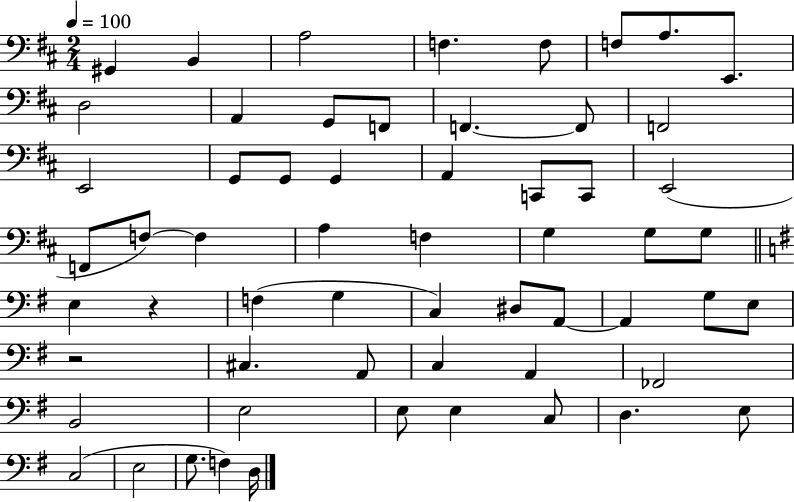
X:1
T:
M:2/4
L:1/8
Q:1/4=100
K:D clef=bass
^G,,2 B,,2 | A,4 | =F,3 =F, | =F, A,3/2 E,,3/2 |
D,4 | A,,2 G,, =F,, | =F,,3- =F,, | =F,,4 |
E,,4 | G,, G,, G,,2 | A,,2 =C,, =C,, | (E,,4 |
=F,, =F,-) =F,2 | A,2 =F,2 | G,2 G, G, ||
K:Em clef=bass
E,2 z2 | (=F,2 G,2 | C,2) ^D, A,,- | A,,2 G, E, |
z4 | ^C,3 A,, | C,2 A,,2 | _F,,4 |
B,,4 | E,4 | E, E,2 C, | D,3 E, |
(C,4 | E,4 | G,3/2 =F,2) D,/2 |]